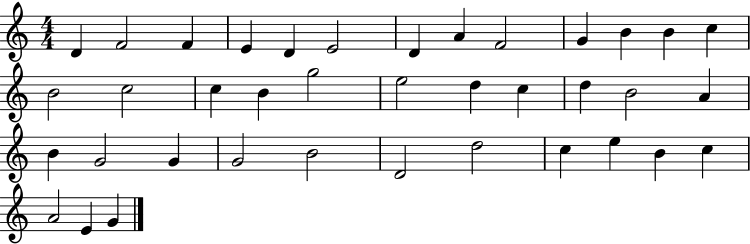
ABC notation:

X:1
T:
M:4/4
L:1/8
K:C
D2 F4 F2 | E2 D2 E4 | D2 A2 F4 | G2 B2 B2 c2 |
B4 c4 | c2 B2 g4 | e4 d2 c2 | d2 B4 A2 |
B2 G4 G2 | G4 B4 | D4 d4 | c2 e2 B2 c2 |
A4 E2 G2 |]